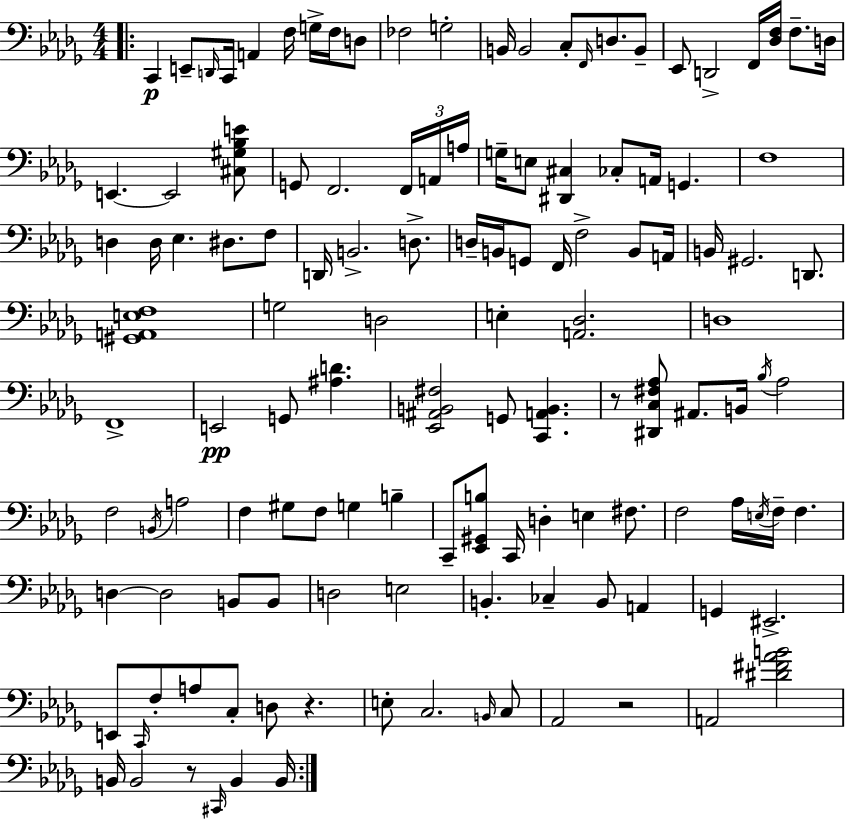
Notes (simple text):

C2/q E2/e {D2/s} C2/s A2/q F3/s G3/s F3/s D3/e Fb3/h G3/h B2/s B2/h C3/e {F2/s} D3/e. B2/e Eb2/e D2/h F2/s [Db3,F3]/s F3/e. D3/s E2/q. E2/h [C#3,G#3,Bb3,E4]/e G2/e F2/h. 3(F2/s A2/s A3/s) G3/s E3/e [D#2,C#3]/q Cb3/e A2/s G2/q. F3/w D3/q D3/s Eb3/q. D#3/e. F3/e D2/s B2/h. D3/e. D3/s B2/s G2/e F2/s F3/h B2/e A2/s B2/s G#2/h. D2/e. [G#2,A2,E3,F3]/w G3/h D3/h E3/q [A2,Db3]/h. D3/w F2/w E2/h G2/e [A#3,D4]/q. [Eb2,A#2,B2,F#3]/h G2/e [C2,A2,B2]/q. R/e [D#2,C3,F#3,Ab3]/e A#2/e. B2/s {Bb3/s} Ab3/h F3/h {B2/s} A3/h F3/q G#3/e F3/e G3/q B3/q C2/e [Eb2,G#2,B3]/e C2/s D3/q E3/q F#3/e. F3/h Ab3/s {E3/s} F3/s F3/q. D3/q D3/h B2/e B2/e D3/h E3/h B2/q. Cb3/q B2/e A2/q G2/q E#2/h. E2/e {C2/s} F3/e A3/e C3/e D3/e R/q. E3/e C3/h. {B2/s} C3/e Ab2/h R/h A2/h [D#4,F#4,Ab4,B4]/h B2/s B2/h R/e {C#2/s} B2/q B2/s